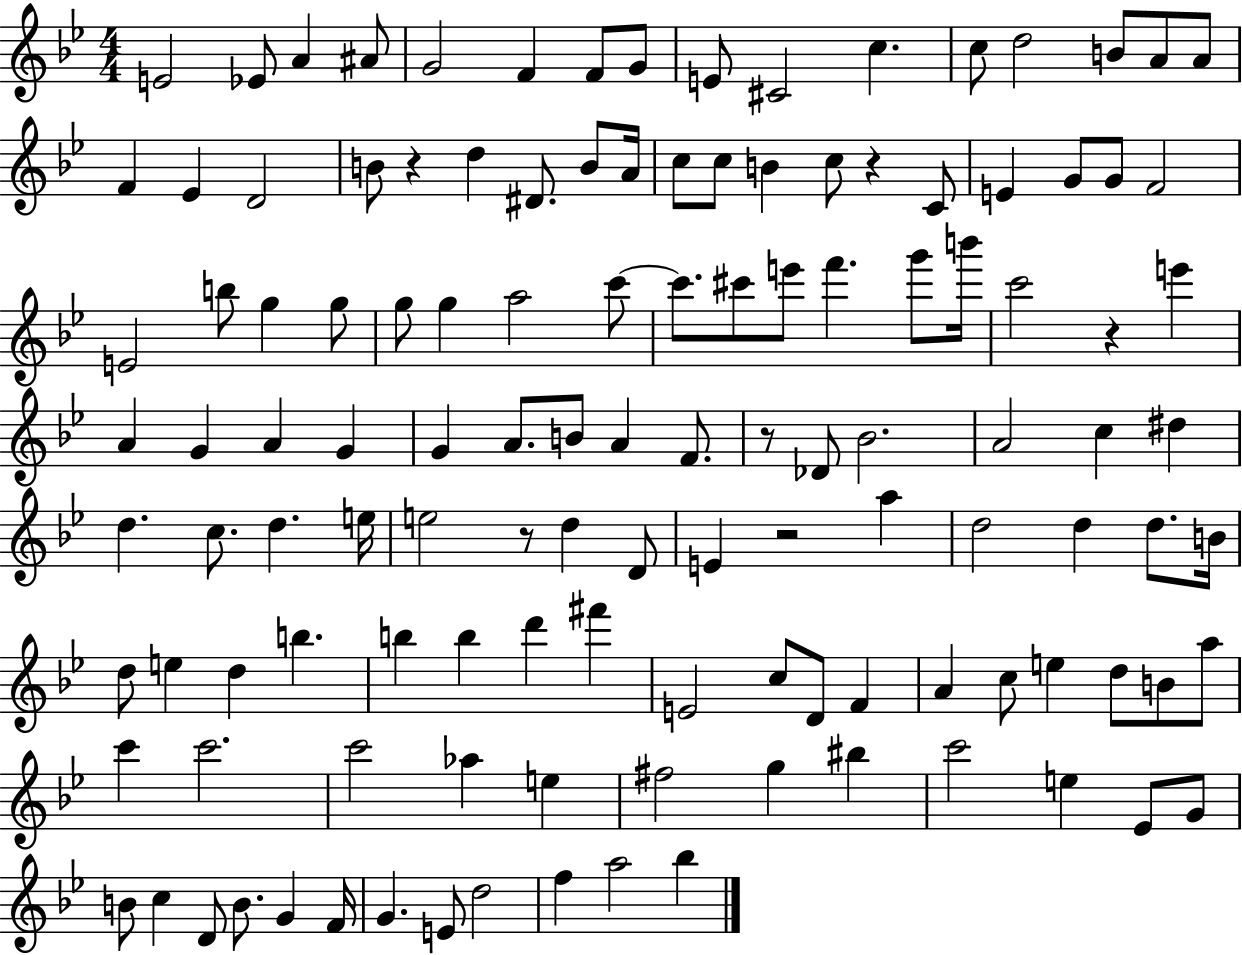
{
  \clef treble
  \numericTimeSignature
  \time 4/4
  \key bes \major
  e'2 ees'8 a'4 ais'8 | g'2 f'4 f'8 g'8 | e'8 cis'2 c''4. | c''8 d''2 b'8 a'8 a'8 | \break f'4 ees'4 d'2 | b'8 r4 d''4 dis'8. b'8 a'16 | c''8 c''8 b'4 c''8 r4 c'8 | e'4 g'8 g'8 f'2 | \break e'2 b''8 g''4 g''8 | g''8 g''4 a''2 c'''8~ | c'''8. cis'''8 e'''8 f'''4. g'''8 b'''16 | c'''2 r4 e'''4 | \break a'4 g'4 a'4 g'4 | g'4 a'8. b'8 a'4 f'8. | r8 des'8 bes'2. | a'2 c''4 dis''4 | \break d''4. c''8. d''4. e''16 | e''2 r8 d''4 d'8 | e'4 r2 a''4 | d''2 d''4 d''8. b'16 | \break d''8 e''4 d''4 b''4. | b''4 b''4 d'''4 fis'''4 | e'2 c''8 d'8 f'4 | a'4 c''8 e''4 d''8 b'8 a''8 | \break c'''4 c'''2. | c'''2 aes''4 e''4 | fis''2 g''4 bis''4 | c'''2 e''4 ees'8 g'8 | \break b'8 c''4 d'8 b'8. g'4 f'16 | g'4. e'8 d''2 | f''4 a''2 bes''4 | \bar "|."
}